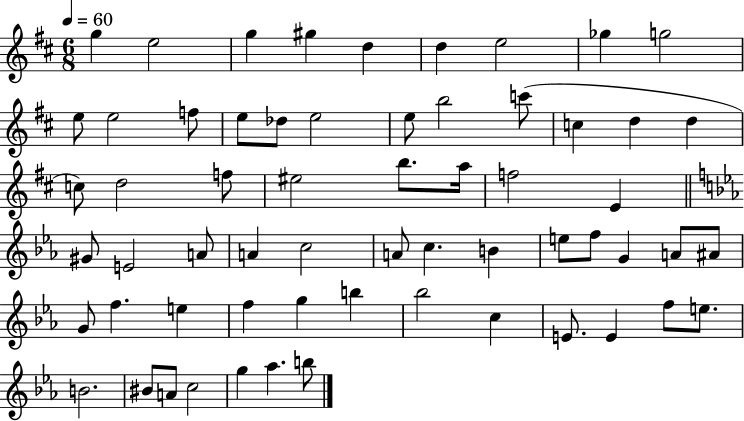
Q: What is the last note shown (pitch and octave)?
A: B5